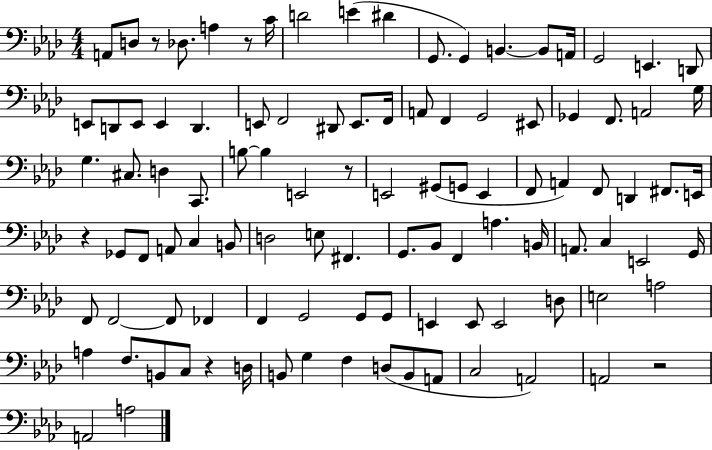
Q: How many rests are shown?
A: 6